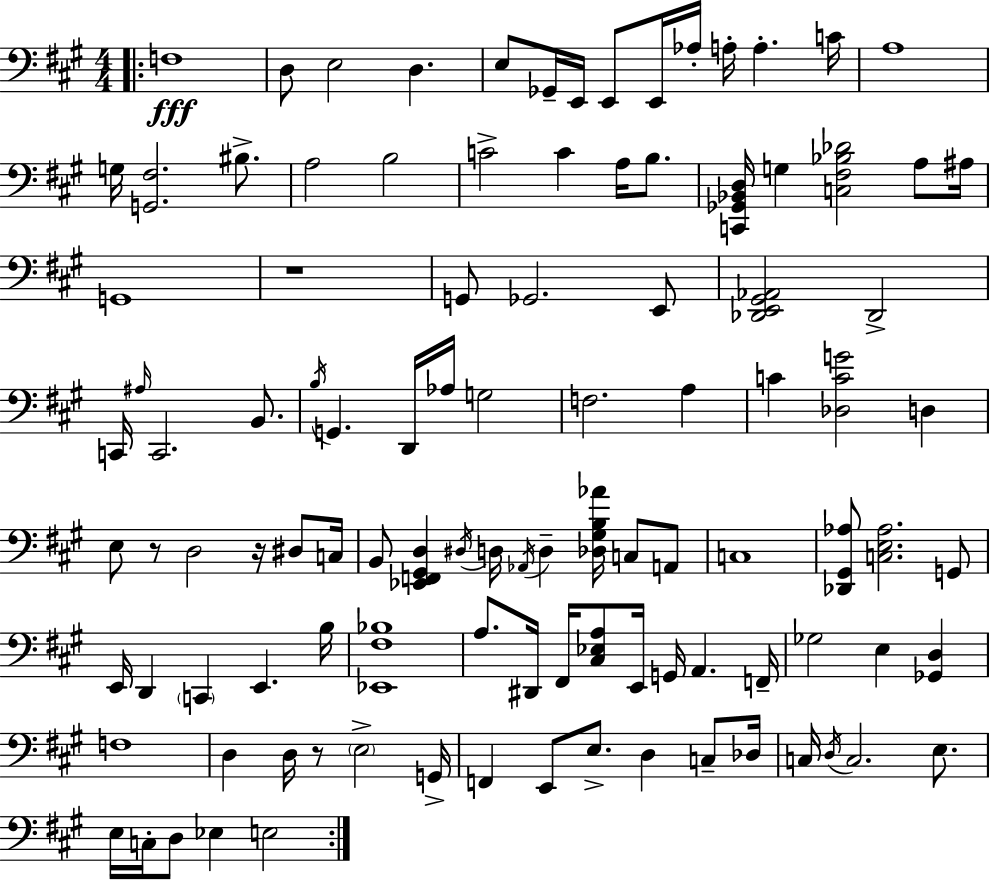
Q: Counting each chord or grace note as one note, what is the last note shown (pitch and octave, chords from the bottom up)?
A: E3